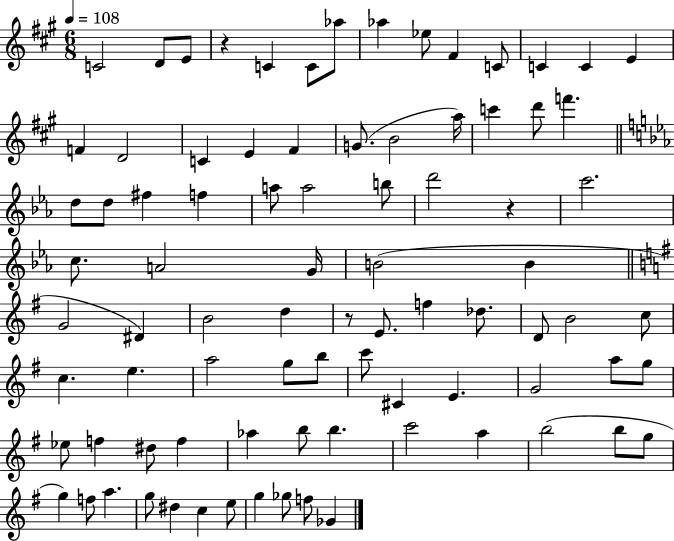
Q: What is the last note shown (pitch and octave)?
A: Gb4